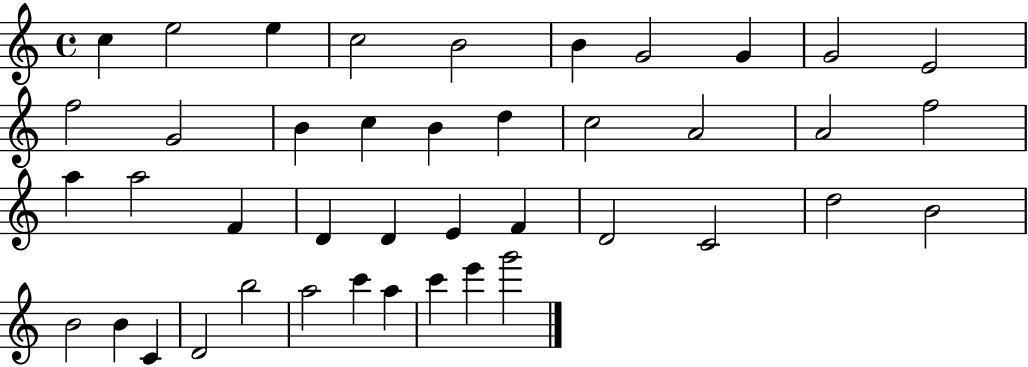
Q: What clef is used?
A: treble